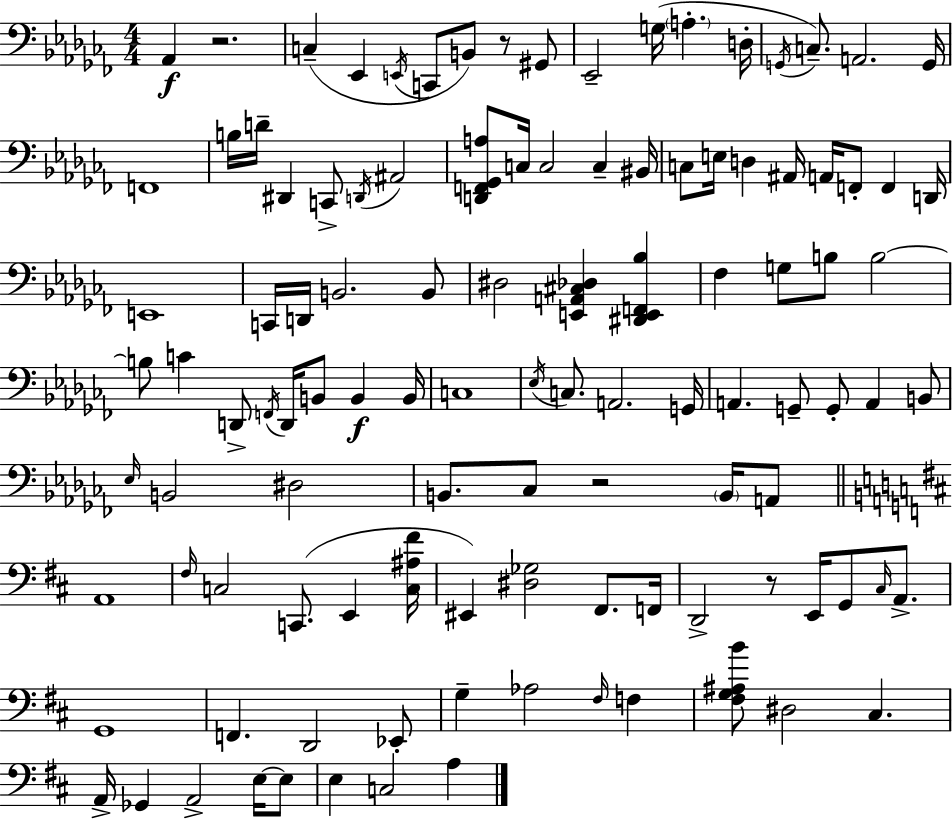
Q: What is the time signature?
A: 4/4